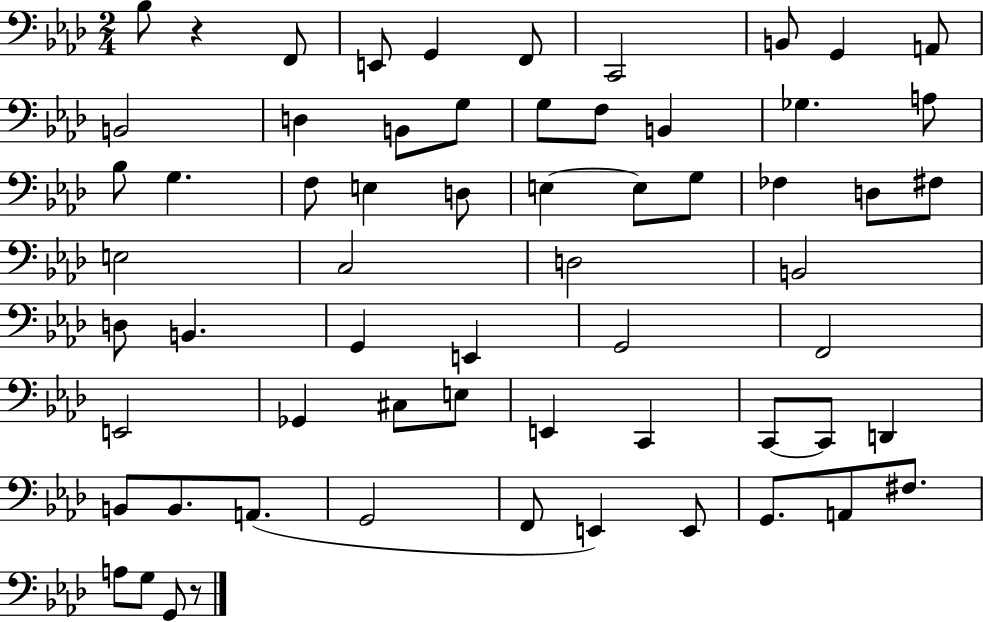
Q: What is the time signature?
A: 2/4